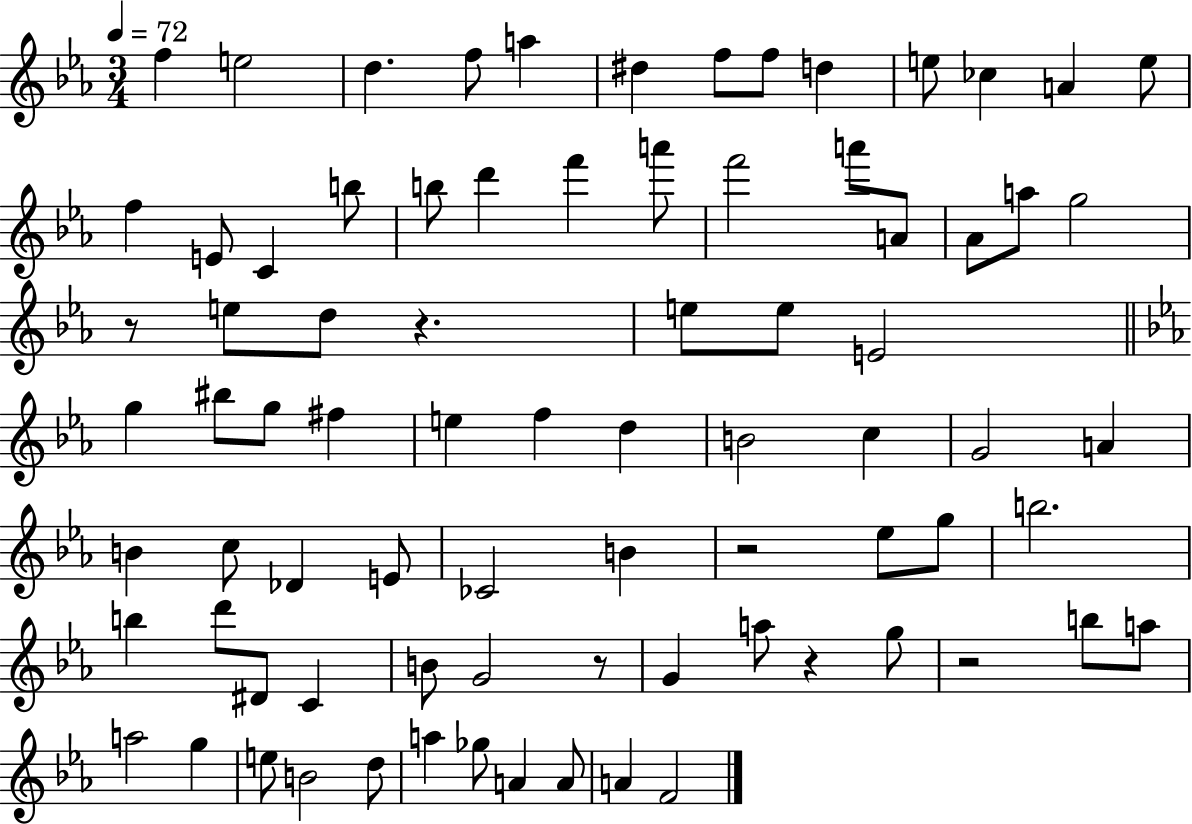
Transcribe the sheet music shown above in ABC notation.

X:1
T:
M:3/4
L:1/8
Q:1/4=72
K:Eb
f2 =e4 | d3 f =a2 | ^d2 f f =d2 | =e _c2 =A2 =e |
f2 =E C2 =b | =b d'2 f'2 =a' | f'4 =a' =A | A =a g4 |
z =e d z3 | =e =e =E4 ||
K:Eb
g2 ^b g ^f2 | =e2 f2 d2 | =B4 c2 | G4 =A2 |
=B2 c _D2 =E | _C4 =B2 | z4 e g | =b6 |
=b2 d' ^D C2 | =B G4 z | G2 =a z2 g | z4 =b =a |
=a4 g2 | =e =B4 d | =a2 _g =A2 =A | =A2 F4 |]